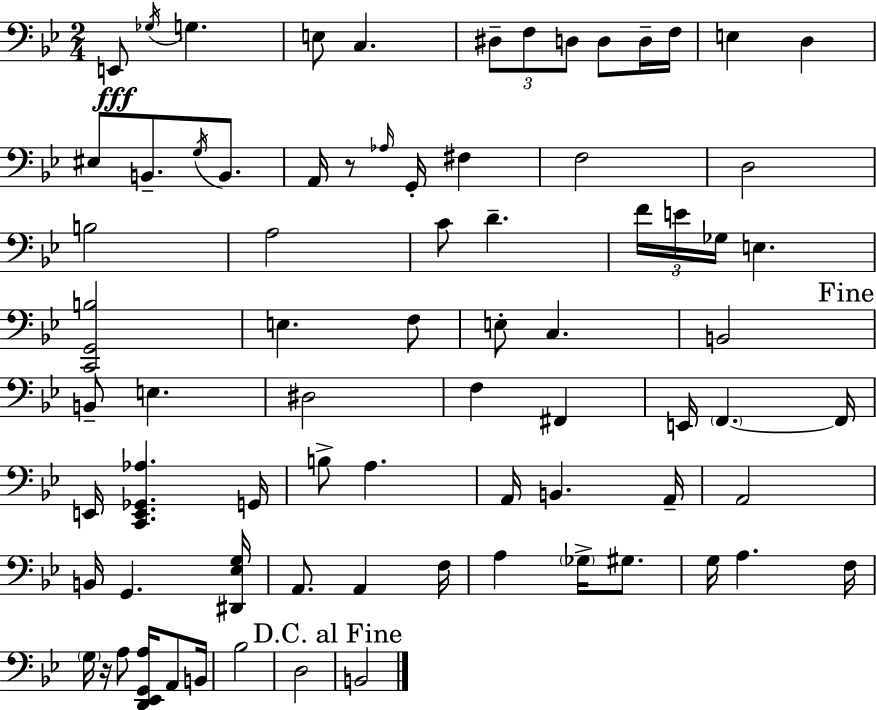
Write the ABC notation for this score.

X:1
T:
M:2/4
L:1/8
K:Gm clef=bass
!fff!=E,, {/_G,/2} =G,3 | =E, C,3 | (3!tenuto!^D, F, =D, =D, !tenuto!=D,/2 F,/2 | =E,2 D,2 |
^E, !tenuto!=B,,3/2 {/G,/2} =B,,3/2 | A,,/2 z {_A,/2} .G,,/2 ^F,2 | F,4 | D,4 |
=B,4 | A,4 | C !tenuto!D3 | (3F/2 =E/2 _G,/2 =E,3 |
[C,,G,,=B,]4 | =E,3 F, | .=E, C,3 | =B,,4 "^Fine"|
!tenuto!=B,, =E,3 | ^D,4 | F,2 ^F,,2 | =E,,/2 F,,3- F,,/2 |
=E,,/2 [C,,=E,,_G,,_A,]3 =G,,/2 | !accent!=B, A,3 | A,,/2 =B,,3 !tenuto!A,,/2 | A,,4 |
=B,,/2 G,,3 [^D,,E,G,]/2 | A,,3/2 A,,2 F,/2 | A,2 !accent!_G,/2 ^G,3/2 | G,/2 A,3 F,/2 |
G,/2 z/2 A, [D,,E,,G,,A,]/2 A,, =B,,/2 | B,4 | D,4 | =B,,4 "^D.C. al Fine"|]